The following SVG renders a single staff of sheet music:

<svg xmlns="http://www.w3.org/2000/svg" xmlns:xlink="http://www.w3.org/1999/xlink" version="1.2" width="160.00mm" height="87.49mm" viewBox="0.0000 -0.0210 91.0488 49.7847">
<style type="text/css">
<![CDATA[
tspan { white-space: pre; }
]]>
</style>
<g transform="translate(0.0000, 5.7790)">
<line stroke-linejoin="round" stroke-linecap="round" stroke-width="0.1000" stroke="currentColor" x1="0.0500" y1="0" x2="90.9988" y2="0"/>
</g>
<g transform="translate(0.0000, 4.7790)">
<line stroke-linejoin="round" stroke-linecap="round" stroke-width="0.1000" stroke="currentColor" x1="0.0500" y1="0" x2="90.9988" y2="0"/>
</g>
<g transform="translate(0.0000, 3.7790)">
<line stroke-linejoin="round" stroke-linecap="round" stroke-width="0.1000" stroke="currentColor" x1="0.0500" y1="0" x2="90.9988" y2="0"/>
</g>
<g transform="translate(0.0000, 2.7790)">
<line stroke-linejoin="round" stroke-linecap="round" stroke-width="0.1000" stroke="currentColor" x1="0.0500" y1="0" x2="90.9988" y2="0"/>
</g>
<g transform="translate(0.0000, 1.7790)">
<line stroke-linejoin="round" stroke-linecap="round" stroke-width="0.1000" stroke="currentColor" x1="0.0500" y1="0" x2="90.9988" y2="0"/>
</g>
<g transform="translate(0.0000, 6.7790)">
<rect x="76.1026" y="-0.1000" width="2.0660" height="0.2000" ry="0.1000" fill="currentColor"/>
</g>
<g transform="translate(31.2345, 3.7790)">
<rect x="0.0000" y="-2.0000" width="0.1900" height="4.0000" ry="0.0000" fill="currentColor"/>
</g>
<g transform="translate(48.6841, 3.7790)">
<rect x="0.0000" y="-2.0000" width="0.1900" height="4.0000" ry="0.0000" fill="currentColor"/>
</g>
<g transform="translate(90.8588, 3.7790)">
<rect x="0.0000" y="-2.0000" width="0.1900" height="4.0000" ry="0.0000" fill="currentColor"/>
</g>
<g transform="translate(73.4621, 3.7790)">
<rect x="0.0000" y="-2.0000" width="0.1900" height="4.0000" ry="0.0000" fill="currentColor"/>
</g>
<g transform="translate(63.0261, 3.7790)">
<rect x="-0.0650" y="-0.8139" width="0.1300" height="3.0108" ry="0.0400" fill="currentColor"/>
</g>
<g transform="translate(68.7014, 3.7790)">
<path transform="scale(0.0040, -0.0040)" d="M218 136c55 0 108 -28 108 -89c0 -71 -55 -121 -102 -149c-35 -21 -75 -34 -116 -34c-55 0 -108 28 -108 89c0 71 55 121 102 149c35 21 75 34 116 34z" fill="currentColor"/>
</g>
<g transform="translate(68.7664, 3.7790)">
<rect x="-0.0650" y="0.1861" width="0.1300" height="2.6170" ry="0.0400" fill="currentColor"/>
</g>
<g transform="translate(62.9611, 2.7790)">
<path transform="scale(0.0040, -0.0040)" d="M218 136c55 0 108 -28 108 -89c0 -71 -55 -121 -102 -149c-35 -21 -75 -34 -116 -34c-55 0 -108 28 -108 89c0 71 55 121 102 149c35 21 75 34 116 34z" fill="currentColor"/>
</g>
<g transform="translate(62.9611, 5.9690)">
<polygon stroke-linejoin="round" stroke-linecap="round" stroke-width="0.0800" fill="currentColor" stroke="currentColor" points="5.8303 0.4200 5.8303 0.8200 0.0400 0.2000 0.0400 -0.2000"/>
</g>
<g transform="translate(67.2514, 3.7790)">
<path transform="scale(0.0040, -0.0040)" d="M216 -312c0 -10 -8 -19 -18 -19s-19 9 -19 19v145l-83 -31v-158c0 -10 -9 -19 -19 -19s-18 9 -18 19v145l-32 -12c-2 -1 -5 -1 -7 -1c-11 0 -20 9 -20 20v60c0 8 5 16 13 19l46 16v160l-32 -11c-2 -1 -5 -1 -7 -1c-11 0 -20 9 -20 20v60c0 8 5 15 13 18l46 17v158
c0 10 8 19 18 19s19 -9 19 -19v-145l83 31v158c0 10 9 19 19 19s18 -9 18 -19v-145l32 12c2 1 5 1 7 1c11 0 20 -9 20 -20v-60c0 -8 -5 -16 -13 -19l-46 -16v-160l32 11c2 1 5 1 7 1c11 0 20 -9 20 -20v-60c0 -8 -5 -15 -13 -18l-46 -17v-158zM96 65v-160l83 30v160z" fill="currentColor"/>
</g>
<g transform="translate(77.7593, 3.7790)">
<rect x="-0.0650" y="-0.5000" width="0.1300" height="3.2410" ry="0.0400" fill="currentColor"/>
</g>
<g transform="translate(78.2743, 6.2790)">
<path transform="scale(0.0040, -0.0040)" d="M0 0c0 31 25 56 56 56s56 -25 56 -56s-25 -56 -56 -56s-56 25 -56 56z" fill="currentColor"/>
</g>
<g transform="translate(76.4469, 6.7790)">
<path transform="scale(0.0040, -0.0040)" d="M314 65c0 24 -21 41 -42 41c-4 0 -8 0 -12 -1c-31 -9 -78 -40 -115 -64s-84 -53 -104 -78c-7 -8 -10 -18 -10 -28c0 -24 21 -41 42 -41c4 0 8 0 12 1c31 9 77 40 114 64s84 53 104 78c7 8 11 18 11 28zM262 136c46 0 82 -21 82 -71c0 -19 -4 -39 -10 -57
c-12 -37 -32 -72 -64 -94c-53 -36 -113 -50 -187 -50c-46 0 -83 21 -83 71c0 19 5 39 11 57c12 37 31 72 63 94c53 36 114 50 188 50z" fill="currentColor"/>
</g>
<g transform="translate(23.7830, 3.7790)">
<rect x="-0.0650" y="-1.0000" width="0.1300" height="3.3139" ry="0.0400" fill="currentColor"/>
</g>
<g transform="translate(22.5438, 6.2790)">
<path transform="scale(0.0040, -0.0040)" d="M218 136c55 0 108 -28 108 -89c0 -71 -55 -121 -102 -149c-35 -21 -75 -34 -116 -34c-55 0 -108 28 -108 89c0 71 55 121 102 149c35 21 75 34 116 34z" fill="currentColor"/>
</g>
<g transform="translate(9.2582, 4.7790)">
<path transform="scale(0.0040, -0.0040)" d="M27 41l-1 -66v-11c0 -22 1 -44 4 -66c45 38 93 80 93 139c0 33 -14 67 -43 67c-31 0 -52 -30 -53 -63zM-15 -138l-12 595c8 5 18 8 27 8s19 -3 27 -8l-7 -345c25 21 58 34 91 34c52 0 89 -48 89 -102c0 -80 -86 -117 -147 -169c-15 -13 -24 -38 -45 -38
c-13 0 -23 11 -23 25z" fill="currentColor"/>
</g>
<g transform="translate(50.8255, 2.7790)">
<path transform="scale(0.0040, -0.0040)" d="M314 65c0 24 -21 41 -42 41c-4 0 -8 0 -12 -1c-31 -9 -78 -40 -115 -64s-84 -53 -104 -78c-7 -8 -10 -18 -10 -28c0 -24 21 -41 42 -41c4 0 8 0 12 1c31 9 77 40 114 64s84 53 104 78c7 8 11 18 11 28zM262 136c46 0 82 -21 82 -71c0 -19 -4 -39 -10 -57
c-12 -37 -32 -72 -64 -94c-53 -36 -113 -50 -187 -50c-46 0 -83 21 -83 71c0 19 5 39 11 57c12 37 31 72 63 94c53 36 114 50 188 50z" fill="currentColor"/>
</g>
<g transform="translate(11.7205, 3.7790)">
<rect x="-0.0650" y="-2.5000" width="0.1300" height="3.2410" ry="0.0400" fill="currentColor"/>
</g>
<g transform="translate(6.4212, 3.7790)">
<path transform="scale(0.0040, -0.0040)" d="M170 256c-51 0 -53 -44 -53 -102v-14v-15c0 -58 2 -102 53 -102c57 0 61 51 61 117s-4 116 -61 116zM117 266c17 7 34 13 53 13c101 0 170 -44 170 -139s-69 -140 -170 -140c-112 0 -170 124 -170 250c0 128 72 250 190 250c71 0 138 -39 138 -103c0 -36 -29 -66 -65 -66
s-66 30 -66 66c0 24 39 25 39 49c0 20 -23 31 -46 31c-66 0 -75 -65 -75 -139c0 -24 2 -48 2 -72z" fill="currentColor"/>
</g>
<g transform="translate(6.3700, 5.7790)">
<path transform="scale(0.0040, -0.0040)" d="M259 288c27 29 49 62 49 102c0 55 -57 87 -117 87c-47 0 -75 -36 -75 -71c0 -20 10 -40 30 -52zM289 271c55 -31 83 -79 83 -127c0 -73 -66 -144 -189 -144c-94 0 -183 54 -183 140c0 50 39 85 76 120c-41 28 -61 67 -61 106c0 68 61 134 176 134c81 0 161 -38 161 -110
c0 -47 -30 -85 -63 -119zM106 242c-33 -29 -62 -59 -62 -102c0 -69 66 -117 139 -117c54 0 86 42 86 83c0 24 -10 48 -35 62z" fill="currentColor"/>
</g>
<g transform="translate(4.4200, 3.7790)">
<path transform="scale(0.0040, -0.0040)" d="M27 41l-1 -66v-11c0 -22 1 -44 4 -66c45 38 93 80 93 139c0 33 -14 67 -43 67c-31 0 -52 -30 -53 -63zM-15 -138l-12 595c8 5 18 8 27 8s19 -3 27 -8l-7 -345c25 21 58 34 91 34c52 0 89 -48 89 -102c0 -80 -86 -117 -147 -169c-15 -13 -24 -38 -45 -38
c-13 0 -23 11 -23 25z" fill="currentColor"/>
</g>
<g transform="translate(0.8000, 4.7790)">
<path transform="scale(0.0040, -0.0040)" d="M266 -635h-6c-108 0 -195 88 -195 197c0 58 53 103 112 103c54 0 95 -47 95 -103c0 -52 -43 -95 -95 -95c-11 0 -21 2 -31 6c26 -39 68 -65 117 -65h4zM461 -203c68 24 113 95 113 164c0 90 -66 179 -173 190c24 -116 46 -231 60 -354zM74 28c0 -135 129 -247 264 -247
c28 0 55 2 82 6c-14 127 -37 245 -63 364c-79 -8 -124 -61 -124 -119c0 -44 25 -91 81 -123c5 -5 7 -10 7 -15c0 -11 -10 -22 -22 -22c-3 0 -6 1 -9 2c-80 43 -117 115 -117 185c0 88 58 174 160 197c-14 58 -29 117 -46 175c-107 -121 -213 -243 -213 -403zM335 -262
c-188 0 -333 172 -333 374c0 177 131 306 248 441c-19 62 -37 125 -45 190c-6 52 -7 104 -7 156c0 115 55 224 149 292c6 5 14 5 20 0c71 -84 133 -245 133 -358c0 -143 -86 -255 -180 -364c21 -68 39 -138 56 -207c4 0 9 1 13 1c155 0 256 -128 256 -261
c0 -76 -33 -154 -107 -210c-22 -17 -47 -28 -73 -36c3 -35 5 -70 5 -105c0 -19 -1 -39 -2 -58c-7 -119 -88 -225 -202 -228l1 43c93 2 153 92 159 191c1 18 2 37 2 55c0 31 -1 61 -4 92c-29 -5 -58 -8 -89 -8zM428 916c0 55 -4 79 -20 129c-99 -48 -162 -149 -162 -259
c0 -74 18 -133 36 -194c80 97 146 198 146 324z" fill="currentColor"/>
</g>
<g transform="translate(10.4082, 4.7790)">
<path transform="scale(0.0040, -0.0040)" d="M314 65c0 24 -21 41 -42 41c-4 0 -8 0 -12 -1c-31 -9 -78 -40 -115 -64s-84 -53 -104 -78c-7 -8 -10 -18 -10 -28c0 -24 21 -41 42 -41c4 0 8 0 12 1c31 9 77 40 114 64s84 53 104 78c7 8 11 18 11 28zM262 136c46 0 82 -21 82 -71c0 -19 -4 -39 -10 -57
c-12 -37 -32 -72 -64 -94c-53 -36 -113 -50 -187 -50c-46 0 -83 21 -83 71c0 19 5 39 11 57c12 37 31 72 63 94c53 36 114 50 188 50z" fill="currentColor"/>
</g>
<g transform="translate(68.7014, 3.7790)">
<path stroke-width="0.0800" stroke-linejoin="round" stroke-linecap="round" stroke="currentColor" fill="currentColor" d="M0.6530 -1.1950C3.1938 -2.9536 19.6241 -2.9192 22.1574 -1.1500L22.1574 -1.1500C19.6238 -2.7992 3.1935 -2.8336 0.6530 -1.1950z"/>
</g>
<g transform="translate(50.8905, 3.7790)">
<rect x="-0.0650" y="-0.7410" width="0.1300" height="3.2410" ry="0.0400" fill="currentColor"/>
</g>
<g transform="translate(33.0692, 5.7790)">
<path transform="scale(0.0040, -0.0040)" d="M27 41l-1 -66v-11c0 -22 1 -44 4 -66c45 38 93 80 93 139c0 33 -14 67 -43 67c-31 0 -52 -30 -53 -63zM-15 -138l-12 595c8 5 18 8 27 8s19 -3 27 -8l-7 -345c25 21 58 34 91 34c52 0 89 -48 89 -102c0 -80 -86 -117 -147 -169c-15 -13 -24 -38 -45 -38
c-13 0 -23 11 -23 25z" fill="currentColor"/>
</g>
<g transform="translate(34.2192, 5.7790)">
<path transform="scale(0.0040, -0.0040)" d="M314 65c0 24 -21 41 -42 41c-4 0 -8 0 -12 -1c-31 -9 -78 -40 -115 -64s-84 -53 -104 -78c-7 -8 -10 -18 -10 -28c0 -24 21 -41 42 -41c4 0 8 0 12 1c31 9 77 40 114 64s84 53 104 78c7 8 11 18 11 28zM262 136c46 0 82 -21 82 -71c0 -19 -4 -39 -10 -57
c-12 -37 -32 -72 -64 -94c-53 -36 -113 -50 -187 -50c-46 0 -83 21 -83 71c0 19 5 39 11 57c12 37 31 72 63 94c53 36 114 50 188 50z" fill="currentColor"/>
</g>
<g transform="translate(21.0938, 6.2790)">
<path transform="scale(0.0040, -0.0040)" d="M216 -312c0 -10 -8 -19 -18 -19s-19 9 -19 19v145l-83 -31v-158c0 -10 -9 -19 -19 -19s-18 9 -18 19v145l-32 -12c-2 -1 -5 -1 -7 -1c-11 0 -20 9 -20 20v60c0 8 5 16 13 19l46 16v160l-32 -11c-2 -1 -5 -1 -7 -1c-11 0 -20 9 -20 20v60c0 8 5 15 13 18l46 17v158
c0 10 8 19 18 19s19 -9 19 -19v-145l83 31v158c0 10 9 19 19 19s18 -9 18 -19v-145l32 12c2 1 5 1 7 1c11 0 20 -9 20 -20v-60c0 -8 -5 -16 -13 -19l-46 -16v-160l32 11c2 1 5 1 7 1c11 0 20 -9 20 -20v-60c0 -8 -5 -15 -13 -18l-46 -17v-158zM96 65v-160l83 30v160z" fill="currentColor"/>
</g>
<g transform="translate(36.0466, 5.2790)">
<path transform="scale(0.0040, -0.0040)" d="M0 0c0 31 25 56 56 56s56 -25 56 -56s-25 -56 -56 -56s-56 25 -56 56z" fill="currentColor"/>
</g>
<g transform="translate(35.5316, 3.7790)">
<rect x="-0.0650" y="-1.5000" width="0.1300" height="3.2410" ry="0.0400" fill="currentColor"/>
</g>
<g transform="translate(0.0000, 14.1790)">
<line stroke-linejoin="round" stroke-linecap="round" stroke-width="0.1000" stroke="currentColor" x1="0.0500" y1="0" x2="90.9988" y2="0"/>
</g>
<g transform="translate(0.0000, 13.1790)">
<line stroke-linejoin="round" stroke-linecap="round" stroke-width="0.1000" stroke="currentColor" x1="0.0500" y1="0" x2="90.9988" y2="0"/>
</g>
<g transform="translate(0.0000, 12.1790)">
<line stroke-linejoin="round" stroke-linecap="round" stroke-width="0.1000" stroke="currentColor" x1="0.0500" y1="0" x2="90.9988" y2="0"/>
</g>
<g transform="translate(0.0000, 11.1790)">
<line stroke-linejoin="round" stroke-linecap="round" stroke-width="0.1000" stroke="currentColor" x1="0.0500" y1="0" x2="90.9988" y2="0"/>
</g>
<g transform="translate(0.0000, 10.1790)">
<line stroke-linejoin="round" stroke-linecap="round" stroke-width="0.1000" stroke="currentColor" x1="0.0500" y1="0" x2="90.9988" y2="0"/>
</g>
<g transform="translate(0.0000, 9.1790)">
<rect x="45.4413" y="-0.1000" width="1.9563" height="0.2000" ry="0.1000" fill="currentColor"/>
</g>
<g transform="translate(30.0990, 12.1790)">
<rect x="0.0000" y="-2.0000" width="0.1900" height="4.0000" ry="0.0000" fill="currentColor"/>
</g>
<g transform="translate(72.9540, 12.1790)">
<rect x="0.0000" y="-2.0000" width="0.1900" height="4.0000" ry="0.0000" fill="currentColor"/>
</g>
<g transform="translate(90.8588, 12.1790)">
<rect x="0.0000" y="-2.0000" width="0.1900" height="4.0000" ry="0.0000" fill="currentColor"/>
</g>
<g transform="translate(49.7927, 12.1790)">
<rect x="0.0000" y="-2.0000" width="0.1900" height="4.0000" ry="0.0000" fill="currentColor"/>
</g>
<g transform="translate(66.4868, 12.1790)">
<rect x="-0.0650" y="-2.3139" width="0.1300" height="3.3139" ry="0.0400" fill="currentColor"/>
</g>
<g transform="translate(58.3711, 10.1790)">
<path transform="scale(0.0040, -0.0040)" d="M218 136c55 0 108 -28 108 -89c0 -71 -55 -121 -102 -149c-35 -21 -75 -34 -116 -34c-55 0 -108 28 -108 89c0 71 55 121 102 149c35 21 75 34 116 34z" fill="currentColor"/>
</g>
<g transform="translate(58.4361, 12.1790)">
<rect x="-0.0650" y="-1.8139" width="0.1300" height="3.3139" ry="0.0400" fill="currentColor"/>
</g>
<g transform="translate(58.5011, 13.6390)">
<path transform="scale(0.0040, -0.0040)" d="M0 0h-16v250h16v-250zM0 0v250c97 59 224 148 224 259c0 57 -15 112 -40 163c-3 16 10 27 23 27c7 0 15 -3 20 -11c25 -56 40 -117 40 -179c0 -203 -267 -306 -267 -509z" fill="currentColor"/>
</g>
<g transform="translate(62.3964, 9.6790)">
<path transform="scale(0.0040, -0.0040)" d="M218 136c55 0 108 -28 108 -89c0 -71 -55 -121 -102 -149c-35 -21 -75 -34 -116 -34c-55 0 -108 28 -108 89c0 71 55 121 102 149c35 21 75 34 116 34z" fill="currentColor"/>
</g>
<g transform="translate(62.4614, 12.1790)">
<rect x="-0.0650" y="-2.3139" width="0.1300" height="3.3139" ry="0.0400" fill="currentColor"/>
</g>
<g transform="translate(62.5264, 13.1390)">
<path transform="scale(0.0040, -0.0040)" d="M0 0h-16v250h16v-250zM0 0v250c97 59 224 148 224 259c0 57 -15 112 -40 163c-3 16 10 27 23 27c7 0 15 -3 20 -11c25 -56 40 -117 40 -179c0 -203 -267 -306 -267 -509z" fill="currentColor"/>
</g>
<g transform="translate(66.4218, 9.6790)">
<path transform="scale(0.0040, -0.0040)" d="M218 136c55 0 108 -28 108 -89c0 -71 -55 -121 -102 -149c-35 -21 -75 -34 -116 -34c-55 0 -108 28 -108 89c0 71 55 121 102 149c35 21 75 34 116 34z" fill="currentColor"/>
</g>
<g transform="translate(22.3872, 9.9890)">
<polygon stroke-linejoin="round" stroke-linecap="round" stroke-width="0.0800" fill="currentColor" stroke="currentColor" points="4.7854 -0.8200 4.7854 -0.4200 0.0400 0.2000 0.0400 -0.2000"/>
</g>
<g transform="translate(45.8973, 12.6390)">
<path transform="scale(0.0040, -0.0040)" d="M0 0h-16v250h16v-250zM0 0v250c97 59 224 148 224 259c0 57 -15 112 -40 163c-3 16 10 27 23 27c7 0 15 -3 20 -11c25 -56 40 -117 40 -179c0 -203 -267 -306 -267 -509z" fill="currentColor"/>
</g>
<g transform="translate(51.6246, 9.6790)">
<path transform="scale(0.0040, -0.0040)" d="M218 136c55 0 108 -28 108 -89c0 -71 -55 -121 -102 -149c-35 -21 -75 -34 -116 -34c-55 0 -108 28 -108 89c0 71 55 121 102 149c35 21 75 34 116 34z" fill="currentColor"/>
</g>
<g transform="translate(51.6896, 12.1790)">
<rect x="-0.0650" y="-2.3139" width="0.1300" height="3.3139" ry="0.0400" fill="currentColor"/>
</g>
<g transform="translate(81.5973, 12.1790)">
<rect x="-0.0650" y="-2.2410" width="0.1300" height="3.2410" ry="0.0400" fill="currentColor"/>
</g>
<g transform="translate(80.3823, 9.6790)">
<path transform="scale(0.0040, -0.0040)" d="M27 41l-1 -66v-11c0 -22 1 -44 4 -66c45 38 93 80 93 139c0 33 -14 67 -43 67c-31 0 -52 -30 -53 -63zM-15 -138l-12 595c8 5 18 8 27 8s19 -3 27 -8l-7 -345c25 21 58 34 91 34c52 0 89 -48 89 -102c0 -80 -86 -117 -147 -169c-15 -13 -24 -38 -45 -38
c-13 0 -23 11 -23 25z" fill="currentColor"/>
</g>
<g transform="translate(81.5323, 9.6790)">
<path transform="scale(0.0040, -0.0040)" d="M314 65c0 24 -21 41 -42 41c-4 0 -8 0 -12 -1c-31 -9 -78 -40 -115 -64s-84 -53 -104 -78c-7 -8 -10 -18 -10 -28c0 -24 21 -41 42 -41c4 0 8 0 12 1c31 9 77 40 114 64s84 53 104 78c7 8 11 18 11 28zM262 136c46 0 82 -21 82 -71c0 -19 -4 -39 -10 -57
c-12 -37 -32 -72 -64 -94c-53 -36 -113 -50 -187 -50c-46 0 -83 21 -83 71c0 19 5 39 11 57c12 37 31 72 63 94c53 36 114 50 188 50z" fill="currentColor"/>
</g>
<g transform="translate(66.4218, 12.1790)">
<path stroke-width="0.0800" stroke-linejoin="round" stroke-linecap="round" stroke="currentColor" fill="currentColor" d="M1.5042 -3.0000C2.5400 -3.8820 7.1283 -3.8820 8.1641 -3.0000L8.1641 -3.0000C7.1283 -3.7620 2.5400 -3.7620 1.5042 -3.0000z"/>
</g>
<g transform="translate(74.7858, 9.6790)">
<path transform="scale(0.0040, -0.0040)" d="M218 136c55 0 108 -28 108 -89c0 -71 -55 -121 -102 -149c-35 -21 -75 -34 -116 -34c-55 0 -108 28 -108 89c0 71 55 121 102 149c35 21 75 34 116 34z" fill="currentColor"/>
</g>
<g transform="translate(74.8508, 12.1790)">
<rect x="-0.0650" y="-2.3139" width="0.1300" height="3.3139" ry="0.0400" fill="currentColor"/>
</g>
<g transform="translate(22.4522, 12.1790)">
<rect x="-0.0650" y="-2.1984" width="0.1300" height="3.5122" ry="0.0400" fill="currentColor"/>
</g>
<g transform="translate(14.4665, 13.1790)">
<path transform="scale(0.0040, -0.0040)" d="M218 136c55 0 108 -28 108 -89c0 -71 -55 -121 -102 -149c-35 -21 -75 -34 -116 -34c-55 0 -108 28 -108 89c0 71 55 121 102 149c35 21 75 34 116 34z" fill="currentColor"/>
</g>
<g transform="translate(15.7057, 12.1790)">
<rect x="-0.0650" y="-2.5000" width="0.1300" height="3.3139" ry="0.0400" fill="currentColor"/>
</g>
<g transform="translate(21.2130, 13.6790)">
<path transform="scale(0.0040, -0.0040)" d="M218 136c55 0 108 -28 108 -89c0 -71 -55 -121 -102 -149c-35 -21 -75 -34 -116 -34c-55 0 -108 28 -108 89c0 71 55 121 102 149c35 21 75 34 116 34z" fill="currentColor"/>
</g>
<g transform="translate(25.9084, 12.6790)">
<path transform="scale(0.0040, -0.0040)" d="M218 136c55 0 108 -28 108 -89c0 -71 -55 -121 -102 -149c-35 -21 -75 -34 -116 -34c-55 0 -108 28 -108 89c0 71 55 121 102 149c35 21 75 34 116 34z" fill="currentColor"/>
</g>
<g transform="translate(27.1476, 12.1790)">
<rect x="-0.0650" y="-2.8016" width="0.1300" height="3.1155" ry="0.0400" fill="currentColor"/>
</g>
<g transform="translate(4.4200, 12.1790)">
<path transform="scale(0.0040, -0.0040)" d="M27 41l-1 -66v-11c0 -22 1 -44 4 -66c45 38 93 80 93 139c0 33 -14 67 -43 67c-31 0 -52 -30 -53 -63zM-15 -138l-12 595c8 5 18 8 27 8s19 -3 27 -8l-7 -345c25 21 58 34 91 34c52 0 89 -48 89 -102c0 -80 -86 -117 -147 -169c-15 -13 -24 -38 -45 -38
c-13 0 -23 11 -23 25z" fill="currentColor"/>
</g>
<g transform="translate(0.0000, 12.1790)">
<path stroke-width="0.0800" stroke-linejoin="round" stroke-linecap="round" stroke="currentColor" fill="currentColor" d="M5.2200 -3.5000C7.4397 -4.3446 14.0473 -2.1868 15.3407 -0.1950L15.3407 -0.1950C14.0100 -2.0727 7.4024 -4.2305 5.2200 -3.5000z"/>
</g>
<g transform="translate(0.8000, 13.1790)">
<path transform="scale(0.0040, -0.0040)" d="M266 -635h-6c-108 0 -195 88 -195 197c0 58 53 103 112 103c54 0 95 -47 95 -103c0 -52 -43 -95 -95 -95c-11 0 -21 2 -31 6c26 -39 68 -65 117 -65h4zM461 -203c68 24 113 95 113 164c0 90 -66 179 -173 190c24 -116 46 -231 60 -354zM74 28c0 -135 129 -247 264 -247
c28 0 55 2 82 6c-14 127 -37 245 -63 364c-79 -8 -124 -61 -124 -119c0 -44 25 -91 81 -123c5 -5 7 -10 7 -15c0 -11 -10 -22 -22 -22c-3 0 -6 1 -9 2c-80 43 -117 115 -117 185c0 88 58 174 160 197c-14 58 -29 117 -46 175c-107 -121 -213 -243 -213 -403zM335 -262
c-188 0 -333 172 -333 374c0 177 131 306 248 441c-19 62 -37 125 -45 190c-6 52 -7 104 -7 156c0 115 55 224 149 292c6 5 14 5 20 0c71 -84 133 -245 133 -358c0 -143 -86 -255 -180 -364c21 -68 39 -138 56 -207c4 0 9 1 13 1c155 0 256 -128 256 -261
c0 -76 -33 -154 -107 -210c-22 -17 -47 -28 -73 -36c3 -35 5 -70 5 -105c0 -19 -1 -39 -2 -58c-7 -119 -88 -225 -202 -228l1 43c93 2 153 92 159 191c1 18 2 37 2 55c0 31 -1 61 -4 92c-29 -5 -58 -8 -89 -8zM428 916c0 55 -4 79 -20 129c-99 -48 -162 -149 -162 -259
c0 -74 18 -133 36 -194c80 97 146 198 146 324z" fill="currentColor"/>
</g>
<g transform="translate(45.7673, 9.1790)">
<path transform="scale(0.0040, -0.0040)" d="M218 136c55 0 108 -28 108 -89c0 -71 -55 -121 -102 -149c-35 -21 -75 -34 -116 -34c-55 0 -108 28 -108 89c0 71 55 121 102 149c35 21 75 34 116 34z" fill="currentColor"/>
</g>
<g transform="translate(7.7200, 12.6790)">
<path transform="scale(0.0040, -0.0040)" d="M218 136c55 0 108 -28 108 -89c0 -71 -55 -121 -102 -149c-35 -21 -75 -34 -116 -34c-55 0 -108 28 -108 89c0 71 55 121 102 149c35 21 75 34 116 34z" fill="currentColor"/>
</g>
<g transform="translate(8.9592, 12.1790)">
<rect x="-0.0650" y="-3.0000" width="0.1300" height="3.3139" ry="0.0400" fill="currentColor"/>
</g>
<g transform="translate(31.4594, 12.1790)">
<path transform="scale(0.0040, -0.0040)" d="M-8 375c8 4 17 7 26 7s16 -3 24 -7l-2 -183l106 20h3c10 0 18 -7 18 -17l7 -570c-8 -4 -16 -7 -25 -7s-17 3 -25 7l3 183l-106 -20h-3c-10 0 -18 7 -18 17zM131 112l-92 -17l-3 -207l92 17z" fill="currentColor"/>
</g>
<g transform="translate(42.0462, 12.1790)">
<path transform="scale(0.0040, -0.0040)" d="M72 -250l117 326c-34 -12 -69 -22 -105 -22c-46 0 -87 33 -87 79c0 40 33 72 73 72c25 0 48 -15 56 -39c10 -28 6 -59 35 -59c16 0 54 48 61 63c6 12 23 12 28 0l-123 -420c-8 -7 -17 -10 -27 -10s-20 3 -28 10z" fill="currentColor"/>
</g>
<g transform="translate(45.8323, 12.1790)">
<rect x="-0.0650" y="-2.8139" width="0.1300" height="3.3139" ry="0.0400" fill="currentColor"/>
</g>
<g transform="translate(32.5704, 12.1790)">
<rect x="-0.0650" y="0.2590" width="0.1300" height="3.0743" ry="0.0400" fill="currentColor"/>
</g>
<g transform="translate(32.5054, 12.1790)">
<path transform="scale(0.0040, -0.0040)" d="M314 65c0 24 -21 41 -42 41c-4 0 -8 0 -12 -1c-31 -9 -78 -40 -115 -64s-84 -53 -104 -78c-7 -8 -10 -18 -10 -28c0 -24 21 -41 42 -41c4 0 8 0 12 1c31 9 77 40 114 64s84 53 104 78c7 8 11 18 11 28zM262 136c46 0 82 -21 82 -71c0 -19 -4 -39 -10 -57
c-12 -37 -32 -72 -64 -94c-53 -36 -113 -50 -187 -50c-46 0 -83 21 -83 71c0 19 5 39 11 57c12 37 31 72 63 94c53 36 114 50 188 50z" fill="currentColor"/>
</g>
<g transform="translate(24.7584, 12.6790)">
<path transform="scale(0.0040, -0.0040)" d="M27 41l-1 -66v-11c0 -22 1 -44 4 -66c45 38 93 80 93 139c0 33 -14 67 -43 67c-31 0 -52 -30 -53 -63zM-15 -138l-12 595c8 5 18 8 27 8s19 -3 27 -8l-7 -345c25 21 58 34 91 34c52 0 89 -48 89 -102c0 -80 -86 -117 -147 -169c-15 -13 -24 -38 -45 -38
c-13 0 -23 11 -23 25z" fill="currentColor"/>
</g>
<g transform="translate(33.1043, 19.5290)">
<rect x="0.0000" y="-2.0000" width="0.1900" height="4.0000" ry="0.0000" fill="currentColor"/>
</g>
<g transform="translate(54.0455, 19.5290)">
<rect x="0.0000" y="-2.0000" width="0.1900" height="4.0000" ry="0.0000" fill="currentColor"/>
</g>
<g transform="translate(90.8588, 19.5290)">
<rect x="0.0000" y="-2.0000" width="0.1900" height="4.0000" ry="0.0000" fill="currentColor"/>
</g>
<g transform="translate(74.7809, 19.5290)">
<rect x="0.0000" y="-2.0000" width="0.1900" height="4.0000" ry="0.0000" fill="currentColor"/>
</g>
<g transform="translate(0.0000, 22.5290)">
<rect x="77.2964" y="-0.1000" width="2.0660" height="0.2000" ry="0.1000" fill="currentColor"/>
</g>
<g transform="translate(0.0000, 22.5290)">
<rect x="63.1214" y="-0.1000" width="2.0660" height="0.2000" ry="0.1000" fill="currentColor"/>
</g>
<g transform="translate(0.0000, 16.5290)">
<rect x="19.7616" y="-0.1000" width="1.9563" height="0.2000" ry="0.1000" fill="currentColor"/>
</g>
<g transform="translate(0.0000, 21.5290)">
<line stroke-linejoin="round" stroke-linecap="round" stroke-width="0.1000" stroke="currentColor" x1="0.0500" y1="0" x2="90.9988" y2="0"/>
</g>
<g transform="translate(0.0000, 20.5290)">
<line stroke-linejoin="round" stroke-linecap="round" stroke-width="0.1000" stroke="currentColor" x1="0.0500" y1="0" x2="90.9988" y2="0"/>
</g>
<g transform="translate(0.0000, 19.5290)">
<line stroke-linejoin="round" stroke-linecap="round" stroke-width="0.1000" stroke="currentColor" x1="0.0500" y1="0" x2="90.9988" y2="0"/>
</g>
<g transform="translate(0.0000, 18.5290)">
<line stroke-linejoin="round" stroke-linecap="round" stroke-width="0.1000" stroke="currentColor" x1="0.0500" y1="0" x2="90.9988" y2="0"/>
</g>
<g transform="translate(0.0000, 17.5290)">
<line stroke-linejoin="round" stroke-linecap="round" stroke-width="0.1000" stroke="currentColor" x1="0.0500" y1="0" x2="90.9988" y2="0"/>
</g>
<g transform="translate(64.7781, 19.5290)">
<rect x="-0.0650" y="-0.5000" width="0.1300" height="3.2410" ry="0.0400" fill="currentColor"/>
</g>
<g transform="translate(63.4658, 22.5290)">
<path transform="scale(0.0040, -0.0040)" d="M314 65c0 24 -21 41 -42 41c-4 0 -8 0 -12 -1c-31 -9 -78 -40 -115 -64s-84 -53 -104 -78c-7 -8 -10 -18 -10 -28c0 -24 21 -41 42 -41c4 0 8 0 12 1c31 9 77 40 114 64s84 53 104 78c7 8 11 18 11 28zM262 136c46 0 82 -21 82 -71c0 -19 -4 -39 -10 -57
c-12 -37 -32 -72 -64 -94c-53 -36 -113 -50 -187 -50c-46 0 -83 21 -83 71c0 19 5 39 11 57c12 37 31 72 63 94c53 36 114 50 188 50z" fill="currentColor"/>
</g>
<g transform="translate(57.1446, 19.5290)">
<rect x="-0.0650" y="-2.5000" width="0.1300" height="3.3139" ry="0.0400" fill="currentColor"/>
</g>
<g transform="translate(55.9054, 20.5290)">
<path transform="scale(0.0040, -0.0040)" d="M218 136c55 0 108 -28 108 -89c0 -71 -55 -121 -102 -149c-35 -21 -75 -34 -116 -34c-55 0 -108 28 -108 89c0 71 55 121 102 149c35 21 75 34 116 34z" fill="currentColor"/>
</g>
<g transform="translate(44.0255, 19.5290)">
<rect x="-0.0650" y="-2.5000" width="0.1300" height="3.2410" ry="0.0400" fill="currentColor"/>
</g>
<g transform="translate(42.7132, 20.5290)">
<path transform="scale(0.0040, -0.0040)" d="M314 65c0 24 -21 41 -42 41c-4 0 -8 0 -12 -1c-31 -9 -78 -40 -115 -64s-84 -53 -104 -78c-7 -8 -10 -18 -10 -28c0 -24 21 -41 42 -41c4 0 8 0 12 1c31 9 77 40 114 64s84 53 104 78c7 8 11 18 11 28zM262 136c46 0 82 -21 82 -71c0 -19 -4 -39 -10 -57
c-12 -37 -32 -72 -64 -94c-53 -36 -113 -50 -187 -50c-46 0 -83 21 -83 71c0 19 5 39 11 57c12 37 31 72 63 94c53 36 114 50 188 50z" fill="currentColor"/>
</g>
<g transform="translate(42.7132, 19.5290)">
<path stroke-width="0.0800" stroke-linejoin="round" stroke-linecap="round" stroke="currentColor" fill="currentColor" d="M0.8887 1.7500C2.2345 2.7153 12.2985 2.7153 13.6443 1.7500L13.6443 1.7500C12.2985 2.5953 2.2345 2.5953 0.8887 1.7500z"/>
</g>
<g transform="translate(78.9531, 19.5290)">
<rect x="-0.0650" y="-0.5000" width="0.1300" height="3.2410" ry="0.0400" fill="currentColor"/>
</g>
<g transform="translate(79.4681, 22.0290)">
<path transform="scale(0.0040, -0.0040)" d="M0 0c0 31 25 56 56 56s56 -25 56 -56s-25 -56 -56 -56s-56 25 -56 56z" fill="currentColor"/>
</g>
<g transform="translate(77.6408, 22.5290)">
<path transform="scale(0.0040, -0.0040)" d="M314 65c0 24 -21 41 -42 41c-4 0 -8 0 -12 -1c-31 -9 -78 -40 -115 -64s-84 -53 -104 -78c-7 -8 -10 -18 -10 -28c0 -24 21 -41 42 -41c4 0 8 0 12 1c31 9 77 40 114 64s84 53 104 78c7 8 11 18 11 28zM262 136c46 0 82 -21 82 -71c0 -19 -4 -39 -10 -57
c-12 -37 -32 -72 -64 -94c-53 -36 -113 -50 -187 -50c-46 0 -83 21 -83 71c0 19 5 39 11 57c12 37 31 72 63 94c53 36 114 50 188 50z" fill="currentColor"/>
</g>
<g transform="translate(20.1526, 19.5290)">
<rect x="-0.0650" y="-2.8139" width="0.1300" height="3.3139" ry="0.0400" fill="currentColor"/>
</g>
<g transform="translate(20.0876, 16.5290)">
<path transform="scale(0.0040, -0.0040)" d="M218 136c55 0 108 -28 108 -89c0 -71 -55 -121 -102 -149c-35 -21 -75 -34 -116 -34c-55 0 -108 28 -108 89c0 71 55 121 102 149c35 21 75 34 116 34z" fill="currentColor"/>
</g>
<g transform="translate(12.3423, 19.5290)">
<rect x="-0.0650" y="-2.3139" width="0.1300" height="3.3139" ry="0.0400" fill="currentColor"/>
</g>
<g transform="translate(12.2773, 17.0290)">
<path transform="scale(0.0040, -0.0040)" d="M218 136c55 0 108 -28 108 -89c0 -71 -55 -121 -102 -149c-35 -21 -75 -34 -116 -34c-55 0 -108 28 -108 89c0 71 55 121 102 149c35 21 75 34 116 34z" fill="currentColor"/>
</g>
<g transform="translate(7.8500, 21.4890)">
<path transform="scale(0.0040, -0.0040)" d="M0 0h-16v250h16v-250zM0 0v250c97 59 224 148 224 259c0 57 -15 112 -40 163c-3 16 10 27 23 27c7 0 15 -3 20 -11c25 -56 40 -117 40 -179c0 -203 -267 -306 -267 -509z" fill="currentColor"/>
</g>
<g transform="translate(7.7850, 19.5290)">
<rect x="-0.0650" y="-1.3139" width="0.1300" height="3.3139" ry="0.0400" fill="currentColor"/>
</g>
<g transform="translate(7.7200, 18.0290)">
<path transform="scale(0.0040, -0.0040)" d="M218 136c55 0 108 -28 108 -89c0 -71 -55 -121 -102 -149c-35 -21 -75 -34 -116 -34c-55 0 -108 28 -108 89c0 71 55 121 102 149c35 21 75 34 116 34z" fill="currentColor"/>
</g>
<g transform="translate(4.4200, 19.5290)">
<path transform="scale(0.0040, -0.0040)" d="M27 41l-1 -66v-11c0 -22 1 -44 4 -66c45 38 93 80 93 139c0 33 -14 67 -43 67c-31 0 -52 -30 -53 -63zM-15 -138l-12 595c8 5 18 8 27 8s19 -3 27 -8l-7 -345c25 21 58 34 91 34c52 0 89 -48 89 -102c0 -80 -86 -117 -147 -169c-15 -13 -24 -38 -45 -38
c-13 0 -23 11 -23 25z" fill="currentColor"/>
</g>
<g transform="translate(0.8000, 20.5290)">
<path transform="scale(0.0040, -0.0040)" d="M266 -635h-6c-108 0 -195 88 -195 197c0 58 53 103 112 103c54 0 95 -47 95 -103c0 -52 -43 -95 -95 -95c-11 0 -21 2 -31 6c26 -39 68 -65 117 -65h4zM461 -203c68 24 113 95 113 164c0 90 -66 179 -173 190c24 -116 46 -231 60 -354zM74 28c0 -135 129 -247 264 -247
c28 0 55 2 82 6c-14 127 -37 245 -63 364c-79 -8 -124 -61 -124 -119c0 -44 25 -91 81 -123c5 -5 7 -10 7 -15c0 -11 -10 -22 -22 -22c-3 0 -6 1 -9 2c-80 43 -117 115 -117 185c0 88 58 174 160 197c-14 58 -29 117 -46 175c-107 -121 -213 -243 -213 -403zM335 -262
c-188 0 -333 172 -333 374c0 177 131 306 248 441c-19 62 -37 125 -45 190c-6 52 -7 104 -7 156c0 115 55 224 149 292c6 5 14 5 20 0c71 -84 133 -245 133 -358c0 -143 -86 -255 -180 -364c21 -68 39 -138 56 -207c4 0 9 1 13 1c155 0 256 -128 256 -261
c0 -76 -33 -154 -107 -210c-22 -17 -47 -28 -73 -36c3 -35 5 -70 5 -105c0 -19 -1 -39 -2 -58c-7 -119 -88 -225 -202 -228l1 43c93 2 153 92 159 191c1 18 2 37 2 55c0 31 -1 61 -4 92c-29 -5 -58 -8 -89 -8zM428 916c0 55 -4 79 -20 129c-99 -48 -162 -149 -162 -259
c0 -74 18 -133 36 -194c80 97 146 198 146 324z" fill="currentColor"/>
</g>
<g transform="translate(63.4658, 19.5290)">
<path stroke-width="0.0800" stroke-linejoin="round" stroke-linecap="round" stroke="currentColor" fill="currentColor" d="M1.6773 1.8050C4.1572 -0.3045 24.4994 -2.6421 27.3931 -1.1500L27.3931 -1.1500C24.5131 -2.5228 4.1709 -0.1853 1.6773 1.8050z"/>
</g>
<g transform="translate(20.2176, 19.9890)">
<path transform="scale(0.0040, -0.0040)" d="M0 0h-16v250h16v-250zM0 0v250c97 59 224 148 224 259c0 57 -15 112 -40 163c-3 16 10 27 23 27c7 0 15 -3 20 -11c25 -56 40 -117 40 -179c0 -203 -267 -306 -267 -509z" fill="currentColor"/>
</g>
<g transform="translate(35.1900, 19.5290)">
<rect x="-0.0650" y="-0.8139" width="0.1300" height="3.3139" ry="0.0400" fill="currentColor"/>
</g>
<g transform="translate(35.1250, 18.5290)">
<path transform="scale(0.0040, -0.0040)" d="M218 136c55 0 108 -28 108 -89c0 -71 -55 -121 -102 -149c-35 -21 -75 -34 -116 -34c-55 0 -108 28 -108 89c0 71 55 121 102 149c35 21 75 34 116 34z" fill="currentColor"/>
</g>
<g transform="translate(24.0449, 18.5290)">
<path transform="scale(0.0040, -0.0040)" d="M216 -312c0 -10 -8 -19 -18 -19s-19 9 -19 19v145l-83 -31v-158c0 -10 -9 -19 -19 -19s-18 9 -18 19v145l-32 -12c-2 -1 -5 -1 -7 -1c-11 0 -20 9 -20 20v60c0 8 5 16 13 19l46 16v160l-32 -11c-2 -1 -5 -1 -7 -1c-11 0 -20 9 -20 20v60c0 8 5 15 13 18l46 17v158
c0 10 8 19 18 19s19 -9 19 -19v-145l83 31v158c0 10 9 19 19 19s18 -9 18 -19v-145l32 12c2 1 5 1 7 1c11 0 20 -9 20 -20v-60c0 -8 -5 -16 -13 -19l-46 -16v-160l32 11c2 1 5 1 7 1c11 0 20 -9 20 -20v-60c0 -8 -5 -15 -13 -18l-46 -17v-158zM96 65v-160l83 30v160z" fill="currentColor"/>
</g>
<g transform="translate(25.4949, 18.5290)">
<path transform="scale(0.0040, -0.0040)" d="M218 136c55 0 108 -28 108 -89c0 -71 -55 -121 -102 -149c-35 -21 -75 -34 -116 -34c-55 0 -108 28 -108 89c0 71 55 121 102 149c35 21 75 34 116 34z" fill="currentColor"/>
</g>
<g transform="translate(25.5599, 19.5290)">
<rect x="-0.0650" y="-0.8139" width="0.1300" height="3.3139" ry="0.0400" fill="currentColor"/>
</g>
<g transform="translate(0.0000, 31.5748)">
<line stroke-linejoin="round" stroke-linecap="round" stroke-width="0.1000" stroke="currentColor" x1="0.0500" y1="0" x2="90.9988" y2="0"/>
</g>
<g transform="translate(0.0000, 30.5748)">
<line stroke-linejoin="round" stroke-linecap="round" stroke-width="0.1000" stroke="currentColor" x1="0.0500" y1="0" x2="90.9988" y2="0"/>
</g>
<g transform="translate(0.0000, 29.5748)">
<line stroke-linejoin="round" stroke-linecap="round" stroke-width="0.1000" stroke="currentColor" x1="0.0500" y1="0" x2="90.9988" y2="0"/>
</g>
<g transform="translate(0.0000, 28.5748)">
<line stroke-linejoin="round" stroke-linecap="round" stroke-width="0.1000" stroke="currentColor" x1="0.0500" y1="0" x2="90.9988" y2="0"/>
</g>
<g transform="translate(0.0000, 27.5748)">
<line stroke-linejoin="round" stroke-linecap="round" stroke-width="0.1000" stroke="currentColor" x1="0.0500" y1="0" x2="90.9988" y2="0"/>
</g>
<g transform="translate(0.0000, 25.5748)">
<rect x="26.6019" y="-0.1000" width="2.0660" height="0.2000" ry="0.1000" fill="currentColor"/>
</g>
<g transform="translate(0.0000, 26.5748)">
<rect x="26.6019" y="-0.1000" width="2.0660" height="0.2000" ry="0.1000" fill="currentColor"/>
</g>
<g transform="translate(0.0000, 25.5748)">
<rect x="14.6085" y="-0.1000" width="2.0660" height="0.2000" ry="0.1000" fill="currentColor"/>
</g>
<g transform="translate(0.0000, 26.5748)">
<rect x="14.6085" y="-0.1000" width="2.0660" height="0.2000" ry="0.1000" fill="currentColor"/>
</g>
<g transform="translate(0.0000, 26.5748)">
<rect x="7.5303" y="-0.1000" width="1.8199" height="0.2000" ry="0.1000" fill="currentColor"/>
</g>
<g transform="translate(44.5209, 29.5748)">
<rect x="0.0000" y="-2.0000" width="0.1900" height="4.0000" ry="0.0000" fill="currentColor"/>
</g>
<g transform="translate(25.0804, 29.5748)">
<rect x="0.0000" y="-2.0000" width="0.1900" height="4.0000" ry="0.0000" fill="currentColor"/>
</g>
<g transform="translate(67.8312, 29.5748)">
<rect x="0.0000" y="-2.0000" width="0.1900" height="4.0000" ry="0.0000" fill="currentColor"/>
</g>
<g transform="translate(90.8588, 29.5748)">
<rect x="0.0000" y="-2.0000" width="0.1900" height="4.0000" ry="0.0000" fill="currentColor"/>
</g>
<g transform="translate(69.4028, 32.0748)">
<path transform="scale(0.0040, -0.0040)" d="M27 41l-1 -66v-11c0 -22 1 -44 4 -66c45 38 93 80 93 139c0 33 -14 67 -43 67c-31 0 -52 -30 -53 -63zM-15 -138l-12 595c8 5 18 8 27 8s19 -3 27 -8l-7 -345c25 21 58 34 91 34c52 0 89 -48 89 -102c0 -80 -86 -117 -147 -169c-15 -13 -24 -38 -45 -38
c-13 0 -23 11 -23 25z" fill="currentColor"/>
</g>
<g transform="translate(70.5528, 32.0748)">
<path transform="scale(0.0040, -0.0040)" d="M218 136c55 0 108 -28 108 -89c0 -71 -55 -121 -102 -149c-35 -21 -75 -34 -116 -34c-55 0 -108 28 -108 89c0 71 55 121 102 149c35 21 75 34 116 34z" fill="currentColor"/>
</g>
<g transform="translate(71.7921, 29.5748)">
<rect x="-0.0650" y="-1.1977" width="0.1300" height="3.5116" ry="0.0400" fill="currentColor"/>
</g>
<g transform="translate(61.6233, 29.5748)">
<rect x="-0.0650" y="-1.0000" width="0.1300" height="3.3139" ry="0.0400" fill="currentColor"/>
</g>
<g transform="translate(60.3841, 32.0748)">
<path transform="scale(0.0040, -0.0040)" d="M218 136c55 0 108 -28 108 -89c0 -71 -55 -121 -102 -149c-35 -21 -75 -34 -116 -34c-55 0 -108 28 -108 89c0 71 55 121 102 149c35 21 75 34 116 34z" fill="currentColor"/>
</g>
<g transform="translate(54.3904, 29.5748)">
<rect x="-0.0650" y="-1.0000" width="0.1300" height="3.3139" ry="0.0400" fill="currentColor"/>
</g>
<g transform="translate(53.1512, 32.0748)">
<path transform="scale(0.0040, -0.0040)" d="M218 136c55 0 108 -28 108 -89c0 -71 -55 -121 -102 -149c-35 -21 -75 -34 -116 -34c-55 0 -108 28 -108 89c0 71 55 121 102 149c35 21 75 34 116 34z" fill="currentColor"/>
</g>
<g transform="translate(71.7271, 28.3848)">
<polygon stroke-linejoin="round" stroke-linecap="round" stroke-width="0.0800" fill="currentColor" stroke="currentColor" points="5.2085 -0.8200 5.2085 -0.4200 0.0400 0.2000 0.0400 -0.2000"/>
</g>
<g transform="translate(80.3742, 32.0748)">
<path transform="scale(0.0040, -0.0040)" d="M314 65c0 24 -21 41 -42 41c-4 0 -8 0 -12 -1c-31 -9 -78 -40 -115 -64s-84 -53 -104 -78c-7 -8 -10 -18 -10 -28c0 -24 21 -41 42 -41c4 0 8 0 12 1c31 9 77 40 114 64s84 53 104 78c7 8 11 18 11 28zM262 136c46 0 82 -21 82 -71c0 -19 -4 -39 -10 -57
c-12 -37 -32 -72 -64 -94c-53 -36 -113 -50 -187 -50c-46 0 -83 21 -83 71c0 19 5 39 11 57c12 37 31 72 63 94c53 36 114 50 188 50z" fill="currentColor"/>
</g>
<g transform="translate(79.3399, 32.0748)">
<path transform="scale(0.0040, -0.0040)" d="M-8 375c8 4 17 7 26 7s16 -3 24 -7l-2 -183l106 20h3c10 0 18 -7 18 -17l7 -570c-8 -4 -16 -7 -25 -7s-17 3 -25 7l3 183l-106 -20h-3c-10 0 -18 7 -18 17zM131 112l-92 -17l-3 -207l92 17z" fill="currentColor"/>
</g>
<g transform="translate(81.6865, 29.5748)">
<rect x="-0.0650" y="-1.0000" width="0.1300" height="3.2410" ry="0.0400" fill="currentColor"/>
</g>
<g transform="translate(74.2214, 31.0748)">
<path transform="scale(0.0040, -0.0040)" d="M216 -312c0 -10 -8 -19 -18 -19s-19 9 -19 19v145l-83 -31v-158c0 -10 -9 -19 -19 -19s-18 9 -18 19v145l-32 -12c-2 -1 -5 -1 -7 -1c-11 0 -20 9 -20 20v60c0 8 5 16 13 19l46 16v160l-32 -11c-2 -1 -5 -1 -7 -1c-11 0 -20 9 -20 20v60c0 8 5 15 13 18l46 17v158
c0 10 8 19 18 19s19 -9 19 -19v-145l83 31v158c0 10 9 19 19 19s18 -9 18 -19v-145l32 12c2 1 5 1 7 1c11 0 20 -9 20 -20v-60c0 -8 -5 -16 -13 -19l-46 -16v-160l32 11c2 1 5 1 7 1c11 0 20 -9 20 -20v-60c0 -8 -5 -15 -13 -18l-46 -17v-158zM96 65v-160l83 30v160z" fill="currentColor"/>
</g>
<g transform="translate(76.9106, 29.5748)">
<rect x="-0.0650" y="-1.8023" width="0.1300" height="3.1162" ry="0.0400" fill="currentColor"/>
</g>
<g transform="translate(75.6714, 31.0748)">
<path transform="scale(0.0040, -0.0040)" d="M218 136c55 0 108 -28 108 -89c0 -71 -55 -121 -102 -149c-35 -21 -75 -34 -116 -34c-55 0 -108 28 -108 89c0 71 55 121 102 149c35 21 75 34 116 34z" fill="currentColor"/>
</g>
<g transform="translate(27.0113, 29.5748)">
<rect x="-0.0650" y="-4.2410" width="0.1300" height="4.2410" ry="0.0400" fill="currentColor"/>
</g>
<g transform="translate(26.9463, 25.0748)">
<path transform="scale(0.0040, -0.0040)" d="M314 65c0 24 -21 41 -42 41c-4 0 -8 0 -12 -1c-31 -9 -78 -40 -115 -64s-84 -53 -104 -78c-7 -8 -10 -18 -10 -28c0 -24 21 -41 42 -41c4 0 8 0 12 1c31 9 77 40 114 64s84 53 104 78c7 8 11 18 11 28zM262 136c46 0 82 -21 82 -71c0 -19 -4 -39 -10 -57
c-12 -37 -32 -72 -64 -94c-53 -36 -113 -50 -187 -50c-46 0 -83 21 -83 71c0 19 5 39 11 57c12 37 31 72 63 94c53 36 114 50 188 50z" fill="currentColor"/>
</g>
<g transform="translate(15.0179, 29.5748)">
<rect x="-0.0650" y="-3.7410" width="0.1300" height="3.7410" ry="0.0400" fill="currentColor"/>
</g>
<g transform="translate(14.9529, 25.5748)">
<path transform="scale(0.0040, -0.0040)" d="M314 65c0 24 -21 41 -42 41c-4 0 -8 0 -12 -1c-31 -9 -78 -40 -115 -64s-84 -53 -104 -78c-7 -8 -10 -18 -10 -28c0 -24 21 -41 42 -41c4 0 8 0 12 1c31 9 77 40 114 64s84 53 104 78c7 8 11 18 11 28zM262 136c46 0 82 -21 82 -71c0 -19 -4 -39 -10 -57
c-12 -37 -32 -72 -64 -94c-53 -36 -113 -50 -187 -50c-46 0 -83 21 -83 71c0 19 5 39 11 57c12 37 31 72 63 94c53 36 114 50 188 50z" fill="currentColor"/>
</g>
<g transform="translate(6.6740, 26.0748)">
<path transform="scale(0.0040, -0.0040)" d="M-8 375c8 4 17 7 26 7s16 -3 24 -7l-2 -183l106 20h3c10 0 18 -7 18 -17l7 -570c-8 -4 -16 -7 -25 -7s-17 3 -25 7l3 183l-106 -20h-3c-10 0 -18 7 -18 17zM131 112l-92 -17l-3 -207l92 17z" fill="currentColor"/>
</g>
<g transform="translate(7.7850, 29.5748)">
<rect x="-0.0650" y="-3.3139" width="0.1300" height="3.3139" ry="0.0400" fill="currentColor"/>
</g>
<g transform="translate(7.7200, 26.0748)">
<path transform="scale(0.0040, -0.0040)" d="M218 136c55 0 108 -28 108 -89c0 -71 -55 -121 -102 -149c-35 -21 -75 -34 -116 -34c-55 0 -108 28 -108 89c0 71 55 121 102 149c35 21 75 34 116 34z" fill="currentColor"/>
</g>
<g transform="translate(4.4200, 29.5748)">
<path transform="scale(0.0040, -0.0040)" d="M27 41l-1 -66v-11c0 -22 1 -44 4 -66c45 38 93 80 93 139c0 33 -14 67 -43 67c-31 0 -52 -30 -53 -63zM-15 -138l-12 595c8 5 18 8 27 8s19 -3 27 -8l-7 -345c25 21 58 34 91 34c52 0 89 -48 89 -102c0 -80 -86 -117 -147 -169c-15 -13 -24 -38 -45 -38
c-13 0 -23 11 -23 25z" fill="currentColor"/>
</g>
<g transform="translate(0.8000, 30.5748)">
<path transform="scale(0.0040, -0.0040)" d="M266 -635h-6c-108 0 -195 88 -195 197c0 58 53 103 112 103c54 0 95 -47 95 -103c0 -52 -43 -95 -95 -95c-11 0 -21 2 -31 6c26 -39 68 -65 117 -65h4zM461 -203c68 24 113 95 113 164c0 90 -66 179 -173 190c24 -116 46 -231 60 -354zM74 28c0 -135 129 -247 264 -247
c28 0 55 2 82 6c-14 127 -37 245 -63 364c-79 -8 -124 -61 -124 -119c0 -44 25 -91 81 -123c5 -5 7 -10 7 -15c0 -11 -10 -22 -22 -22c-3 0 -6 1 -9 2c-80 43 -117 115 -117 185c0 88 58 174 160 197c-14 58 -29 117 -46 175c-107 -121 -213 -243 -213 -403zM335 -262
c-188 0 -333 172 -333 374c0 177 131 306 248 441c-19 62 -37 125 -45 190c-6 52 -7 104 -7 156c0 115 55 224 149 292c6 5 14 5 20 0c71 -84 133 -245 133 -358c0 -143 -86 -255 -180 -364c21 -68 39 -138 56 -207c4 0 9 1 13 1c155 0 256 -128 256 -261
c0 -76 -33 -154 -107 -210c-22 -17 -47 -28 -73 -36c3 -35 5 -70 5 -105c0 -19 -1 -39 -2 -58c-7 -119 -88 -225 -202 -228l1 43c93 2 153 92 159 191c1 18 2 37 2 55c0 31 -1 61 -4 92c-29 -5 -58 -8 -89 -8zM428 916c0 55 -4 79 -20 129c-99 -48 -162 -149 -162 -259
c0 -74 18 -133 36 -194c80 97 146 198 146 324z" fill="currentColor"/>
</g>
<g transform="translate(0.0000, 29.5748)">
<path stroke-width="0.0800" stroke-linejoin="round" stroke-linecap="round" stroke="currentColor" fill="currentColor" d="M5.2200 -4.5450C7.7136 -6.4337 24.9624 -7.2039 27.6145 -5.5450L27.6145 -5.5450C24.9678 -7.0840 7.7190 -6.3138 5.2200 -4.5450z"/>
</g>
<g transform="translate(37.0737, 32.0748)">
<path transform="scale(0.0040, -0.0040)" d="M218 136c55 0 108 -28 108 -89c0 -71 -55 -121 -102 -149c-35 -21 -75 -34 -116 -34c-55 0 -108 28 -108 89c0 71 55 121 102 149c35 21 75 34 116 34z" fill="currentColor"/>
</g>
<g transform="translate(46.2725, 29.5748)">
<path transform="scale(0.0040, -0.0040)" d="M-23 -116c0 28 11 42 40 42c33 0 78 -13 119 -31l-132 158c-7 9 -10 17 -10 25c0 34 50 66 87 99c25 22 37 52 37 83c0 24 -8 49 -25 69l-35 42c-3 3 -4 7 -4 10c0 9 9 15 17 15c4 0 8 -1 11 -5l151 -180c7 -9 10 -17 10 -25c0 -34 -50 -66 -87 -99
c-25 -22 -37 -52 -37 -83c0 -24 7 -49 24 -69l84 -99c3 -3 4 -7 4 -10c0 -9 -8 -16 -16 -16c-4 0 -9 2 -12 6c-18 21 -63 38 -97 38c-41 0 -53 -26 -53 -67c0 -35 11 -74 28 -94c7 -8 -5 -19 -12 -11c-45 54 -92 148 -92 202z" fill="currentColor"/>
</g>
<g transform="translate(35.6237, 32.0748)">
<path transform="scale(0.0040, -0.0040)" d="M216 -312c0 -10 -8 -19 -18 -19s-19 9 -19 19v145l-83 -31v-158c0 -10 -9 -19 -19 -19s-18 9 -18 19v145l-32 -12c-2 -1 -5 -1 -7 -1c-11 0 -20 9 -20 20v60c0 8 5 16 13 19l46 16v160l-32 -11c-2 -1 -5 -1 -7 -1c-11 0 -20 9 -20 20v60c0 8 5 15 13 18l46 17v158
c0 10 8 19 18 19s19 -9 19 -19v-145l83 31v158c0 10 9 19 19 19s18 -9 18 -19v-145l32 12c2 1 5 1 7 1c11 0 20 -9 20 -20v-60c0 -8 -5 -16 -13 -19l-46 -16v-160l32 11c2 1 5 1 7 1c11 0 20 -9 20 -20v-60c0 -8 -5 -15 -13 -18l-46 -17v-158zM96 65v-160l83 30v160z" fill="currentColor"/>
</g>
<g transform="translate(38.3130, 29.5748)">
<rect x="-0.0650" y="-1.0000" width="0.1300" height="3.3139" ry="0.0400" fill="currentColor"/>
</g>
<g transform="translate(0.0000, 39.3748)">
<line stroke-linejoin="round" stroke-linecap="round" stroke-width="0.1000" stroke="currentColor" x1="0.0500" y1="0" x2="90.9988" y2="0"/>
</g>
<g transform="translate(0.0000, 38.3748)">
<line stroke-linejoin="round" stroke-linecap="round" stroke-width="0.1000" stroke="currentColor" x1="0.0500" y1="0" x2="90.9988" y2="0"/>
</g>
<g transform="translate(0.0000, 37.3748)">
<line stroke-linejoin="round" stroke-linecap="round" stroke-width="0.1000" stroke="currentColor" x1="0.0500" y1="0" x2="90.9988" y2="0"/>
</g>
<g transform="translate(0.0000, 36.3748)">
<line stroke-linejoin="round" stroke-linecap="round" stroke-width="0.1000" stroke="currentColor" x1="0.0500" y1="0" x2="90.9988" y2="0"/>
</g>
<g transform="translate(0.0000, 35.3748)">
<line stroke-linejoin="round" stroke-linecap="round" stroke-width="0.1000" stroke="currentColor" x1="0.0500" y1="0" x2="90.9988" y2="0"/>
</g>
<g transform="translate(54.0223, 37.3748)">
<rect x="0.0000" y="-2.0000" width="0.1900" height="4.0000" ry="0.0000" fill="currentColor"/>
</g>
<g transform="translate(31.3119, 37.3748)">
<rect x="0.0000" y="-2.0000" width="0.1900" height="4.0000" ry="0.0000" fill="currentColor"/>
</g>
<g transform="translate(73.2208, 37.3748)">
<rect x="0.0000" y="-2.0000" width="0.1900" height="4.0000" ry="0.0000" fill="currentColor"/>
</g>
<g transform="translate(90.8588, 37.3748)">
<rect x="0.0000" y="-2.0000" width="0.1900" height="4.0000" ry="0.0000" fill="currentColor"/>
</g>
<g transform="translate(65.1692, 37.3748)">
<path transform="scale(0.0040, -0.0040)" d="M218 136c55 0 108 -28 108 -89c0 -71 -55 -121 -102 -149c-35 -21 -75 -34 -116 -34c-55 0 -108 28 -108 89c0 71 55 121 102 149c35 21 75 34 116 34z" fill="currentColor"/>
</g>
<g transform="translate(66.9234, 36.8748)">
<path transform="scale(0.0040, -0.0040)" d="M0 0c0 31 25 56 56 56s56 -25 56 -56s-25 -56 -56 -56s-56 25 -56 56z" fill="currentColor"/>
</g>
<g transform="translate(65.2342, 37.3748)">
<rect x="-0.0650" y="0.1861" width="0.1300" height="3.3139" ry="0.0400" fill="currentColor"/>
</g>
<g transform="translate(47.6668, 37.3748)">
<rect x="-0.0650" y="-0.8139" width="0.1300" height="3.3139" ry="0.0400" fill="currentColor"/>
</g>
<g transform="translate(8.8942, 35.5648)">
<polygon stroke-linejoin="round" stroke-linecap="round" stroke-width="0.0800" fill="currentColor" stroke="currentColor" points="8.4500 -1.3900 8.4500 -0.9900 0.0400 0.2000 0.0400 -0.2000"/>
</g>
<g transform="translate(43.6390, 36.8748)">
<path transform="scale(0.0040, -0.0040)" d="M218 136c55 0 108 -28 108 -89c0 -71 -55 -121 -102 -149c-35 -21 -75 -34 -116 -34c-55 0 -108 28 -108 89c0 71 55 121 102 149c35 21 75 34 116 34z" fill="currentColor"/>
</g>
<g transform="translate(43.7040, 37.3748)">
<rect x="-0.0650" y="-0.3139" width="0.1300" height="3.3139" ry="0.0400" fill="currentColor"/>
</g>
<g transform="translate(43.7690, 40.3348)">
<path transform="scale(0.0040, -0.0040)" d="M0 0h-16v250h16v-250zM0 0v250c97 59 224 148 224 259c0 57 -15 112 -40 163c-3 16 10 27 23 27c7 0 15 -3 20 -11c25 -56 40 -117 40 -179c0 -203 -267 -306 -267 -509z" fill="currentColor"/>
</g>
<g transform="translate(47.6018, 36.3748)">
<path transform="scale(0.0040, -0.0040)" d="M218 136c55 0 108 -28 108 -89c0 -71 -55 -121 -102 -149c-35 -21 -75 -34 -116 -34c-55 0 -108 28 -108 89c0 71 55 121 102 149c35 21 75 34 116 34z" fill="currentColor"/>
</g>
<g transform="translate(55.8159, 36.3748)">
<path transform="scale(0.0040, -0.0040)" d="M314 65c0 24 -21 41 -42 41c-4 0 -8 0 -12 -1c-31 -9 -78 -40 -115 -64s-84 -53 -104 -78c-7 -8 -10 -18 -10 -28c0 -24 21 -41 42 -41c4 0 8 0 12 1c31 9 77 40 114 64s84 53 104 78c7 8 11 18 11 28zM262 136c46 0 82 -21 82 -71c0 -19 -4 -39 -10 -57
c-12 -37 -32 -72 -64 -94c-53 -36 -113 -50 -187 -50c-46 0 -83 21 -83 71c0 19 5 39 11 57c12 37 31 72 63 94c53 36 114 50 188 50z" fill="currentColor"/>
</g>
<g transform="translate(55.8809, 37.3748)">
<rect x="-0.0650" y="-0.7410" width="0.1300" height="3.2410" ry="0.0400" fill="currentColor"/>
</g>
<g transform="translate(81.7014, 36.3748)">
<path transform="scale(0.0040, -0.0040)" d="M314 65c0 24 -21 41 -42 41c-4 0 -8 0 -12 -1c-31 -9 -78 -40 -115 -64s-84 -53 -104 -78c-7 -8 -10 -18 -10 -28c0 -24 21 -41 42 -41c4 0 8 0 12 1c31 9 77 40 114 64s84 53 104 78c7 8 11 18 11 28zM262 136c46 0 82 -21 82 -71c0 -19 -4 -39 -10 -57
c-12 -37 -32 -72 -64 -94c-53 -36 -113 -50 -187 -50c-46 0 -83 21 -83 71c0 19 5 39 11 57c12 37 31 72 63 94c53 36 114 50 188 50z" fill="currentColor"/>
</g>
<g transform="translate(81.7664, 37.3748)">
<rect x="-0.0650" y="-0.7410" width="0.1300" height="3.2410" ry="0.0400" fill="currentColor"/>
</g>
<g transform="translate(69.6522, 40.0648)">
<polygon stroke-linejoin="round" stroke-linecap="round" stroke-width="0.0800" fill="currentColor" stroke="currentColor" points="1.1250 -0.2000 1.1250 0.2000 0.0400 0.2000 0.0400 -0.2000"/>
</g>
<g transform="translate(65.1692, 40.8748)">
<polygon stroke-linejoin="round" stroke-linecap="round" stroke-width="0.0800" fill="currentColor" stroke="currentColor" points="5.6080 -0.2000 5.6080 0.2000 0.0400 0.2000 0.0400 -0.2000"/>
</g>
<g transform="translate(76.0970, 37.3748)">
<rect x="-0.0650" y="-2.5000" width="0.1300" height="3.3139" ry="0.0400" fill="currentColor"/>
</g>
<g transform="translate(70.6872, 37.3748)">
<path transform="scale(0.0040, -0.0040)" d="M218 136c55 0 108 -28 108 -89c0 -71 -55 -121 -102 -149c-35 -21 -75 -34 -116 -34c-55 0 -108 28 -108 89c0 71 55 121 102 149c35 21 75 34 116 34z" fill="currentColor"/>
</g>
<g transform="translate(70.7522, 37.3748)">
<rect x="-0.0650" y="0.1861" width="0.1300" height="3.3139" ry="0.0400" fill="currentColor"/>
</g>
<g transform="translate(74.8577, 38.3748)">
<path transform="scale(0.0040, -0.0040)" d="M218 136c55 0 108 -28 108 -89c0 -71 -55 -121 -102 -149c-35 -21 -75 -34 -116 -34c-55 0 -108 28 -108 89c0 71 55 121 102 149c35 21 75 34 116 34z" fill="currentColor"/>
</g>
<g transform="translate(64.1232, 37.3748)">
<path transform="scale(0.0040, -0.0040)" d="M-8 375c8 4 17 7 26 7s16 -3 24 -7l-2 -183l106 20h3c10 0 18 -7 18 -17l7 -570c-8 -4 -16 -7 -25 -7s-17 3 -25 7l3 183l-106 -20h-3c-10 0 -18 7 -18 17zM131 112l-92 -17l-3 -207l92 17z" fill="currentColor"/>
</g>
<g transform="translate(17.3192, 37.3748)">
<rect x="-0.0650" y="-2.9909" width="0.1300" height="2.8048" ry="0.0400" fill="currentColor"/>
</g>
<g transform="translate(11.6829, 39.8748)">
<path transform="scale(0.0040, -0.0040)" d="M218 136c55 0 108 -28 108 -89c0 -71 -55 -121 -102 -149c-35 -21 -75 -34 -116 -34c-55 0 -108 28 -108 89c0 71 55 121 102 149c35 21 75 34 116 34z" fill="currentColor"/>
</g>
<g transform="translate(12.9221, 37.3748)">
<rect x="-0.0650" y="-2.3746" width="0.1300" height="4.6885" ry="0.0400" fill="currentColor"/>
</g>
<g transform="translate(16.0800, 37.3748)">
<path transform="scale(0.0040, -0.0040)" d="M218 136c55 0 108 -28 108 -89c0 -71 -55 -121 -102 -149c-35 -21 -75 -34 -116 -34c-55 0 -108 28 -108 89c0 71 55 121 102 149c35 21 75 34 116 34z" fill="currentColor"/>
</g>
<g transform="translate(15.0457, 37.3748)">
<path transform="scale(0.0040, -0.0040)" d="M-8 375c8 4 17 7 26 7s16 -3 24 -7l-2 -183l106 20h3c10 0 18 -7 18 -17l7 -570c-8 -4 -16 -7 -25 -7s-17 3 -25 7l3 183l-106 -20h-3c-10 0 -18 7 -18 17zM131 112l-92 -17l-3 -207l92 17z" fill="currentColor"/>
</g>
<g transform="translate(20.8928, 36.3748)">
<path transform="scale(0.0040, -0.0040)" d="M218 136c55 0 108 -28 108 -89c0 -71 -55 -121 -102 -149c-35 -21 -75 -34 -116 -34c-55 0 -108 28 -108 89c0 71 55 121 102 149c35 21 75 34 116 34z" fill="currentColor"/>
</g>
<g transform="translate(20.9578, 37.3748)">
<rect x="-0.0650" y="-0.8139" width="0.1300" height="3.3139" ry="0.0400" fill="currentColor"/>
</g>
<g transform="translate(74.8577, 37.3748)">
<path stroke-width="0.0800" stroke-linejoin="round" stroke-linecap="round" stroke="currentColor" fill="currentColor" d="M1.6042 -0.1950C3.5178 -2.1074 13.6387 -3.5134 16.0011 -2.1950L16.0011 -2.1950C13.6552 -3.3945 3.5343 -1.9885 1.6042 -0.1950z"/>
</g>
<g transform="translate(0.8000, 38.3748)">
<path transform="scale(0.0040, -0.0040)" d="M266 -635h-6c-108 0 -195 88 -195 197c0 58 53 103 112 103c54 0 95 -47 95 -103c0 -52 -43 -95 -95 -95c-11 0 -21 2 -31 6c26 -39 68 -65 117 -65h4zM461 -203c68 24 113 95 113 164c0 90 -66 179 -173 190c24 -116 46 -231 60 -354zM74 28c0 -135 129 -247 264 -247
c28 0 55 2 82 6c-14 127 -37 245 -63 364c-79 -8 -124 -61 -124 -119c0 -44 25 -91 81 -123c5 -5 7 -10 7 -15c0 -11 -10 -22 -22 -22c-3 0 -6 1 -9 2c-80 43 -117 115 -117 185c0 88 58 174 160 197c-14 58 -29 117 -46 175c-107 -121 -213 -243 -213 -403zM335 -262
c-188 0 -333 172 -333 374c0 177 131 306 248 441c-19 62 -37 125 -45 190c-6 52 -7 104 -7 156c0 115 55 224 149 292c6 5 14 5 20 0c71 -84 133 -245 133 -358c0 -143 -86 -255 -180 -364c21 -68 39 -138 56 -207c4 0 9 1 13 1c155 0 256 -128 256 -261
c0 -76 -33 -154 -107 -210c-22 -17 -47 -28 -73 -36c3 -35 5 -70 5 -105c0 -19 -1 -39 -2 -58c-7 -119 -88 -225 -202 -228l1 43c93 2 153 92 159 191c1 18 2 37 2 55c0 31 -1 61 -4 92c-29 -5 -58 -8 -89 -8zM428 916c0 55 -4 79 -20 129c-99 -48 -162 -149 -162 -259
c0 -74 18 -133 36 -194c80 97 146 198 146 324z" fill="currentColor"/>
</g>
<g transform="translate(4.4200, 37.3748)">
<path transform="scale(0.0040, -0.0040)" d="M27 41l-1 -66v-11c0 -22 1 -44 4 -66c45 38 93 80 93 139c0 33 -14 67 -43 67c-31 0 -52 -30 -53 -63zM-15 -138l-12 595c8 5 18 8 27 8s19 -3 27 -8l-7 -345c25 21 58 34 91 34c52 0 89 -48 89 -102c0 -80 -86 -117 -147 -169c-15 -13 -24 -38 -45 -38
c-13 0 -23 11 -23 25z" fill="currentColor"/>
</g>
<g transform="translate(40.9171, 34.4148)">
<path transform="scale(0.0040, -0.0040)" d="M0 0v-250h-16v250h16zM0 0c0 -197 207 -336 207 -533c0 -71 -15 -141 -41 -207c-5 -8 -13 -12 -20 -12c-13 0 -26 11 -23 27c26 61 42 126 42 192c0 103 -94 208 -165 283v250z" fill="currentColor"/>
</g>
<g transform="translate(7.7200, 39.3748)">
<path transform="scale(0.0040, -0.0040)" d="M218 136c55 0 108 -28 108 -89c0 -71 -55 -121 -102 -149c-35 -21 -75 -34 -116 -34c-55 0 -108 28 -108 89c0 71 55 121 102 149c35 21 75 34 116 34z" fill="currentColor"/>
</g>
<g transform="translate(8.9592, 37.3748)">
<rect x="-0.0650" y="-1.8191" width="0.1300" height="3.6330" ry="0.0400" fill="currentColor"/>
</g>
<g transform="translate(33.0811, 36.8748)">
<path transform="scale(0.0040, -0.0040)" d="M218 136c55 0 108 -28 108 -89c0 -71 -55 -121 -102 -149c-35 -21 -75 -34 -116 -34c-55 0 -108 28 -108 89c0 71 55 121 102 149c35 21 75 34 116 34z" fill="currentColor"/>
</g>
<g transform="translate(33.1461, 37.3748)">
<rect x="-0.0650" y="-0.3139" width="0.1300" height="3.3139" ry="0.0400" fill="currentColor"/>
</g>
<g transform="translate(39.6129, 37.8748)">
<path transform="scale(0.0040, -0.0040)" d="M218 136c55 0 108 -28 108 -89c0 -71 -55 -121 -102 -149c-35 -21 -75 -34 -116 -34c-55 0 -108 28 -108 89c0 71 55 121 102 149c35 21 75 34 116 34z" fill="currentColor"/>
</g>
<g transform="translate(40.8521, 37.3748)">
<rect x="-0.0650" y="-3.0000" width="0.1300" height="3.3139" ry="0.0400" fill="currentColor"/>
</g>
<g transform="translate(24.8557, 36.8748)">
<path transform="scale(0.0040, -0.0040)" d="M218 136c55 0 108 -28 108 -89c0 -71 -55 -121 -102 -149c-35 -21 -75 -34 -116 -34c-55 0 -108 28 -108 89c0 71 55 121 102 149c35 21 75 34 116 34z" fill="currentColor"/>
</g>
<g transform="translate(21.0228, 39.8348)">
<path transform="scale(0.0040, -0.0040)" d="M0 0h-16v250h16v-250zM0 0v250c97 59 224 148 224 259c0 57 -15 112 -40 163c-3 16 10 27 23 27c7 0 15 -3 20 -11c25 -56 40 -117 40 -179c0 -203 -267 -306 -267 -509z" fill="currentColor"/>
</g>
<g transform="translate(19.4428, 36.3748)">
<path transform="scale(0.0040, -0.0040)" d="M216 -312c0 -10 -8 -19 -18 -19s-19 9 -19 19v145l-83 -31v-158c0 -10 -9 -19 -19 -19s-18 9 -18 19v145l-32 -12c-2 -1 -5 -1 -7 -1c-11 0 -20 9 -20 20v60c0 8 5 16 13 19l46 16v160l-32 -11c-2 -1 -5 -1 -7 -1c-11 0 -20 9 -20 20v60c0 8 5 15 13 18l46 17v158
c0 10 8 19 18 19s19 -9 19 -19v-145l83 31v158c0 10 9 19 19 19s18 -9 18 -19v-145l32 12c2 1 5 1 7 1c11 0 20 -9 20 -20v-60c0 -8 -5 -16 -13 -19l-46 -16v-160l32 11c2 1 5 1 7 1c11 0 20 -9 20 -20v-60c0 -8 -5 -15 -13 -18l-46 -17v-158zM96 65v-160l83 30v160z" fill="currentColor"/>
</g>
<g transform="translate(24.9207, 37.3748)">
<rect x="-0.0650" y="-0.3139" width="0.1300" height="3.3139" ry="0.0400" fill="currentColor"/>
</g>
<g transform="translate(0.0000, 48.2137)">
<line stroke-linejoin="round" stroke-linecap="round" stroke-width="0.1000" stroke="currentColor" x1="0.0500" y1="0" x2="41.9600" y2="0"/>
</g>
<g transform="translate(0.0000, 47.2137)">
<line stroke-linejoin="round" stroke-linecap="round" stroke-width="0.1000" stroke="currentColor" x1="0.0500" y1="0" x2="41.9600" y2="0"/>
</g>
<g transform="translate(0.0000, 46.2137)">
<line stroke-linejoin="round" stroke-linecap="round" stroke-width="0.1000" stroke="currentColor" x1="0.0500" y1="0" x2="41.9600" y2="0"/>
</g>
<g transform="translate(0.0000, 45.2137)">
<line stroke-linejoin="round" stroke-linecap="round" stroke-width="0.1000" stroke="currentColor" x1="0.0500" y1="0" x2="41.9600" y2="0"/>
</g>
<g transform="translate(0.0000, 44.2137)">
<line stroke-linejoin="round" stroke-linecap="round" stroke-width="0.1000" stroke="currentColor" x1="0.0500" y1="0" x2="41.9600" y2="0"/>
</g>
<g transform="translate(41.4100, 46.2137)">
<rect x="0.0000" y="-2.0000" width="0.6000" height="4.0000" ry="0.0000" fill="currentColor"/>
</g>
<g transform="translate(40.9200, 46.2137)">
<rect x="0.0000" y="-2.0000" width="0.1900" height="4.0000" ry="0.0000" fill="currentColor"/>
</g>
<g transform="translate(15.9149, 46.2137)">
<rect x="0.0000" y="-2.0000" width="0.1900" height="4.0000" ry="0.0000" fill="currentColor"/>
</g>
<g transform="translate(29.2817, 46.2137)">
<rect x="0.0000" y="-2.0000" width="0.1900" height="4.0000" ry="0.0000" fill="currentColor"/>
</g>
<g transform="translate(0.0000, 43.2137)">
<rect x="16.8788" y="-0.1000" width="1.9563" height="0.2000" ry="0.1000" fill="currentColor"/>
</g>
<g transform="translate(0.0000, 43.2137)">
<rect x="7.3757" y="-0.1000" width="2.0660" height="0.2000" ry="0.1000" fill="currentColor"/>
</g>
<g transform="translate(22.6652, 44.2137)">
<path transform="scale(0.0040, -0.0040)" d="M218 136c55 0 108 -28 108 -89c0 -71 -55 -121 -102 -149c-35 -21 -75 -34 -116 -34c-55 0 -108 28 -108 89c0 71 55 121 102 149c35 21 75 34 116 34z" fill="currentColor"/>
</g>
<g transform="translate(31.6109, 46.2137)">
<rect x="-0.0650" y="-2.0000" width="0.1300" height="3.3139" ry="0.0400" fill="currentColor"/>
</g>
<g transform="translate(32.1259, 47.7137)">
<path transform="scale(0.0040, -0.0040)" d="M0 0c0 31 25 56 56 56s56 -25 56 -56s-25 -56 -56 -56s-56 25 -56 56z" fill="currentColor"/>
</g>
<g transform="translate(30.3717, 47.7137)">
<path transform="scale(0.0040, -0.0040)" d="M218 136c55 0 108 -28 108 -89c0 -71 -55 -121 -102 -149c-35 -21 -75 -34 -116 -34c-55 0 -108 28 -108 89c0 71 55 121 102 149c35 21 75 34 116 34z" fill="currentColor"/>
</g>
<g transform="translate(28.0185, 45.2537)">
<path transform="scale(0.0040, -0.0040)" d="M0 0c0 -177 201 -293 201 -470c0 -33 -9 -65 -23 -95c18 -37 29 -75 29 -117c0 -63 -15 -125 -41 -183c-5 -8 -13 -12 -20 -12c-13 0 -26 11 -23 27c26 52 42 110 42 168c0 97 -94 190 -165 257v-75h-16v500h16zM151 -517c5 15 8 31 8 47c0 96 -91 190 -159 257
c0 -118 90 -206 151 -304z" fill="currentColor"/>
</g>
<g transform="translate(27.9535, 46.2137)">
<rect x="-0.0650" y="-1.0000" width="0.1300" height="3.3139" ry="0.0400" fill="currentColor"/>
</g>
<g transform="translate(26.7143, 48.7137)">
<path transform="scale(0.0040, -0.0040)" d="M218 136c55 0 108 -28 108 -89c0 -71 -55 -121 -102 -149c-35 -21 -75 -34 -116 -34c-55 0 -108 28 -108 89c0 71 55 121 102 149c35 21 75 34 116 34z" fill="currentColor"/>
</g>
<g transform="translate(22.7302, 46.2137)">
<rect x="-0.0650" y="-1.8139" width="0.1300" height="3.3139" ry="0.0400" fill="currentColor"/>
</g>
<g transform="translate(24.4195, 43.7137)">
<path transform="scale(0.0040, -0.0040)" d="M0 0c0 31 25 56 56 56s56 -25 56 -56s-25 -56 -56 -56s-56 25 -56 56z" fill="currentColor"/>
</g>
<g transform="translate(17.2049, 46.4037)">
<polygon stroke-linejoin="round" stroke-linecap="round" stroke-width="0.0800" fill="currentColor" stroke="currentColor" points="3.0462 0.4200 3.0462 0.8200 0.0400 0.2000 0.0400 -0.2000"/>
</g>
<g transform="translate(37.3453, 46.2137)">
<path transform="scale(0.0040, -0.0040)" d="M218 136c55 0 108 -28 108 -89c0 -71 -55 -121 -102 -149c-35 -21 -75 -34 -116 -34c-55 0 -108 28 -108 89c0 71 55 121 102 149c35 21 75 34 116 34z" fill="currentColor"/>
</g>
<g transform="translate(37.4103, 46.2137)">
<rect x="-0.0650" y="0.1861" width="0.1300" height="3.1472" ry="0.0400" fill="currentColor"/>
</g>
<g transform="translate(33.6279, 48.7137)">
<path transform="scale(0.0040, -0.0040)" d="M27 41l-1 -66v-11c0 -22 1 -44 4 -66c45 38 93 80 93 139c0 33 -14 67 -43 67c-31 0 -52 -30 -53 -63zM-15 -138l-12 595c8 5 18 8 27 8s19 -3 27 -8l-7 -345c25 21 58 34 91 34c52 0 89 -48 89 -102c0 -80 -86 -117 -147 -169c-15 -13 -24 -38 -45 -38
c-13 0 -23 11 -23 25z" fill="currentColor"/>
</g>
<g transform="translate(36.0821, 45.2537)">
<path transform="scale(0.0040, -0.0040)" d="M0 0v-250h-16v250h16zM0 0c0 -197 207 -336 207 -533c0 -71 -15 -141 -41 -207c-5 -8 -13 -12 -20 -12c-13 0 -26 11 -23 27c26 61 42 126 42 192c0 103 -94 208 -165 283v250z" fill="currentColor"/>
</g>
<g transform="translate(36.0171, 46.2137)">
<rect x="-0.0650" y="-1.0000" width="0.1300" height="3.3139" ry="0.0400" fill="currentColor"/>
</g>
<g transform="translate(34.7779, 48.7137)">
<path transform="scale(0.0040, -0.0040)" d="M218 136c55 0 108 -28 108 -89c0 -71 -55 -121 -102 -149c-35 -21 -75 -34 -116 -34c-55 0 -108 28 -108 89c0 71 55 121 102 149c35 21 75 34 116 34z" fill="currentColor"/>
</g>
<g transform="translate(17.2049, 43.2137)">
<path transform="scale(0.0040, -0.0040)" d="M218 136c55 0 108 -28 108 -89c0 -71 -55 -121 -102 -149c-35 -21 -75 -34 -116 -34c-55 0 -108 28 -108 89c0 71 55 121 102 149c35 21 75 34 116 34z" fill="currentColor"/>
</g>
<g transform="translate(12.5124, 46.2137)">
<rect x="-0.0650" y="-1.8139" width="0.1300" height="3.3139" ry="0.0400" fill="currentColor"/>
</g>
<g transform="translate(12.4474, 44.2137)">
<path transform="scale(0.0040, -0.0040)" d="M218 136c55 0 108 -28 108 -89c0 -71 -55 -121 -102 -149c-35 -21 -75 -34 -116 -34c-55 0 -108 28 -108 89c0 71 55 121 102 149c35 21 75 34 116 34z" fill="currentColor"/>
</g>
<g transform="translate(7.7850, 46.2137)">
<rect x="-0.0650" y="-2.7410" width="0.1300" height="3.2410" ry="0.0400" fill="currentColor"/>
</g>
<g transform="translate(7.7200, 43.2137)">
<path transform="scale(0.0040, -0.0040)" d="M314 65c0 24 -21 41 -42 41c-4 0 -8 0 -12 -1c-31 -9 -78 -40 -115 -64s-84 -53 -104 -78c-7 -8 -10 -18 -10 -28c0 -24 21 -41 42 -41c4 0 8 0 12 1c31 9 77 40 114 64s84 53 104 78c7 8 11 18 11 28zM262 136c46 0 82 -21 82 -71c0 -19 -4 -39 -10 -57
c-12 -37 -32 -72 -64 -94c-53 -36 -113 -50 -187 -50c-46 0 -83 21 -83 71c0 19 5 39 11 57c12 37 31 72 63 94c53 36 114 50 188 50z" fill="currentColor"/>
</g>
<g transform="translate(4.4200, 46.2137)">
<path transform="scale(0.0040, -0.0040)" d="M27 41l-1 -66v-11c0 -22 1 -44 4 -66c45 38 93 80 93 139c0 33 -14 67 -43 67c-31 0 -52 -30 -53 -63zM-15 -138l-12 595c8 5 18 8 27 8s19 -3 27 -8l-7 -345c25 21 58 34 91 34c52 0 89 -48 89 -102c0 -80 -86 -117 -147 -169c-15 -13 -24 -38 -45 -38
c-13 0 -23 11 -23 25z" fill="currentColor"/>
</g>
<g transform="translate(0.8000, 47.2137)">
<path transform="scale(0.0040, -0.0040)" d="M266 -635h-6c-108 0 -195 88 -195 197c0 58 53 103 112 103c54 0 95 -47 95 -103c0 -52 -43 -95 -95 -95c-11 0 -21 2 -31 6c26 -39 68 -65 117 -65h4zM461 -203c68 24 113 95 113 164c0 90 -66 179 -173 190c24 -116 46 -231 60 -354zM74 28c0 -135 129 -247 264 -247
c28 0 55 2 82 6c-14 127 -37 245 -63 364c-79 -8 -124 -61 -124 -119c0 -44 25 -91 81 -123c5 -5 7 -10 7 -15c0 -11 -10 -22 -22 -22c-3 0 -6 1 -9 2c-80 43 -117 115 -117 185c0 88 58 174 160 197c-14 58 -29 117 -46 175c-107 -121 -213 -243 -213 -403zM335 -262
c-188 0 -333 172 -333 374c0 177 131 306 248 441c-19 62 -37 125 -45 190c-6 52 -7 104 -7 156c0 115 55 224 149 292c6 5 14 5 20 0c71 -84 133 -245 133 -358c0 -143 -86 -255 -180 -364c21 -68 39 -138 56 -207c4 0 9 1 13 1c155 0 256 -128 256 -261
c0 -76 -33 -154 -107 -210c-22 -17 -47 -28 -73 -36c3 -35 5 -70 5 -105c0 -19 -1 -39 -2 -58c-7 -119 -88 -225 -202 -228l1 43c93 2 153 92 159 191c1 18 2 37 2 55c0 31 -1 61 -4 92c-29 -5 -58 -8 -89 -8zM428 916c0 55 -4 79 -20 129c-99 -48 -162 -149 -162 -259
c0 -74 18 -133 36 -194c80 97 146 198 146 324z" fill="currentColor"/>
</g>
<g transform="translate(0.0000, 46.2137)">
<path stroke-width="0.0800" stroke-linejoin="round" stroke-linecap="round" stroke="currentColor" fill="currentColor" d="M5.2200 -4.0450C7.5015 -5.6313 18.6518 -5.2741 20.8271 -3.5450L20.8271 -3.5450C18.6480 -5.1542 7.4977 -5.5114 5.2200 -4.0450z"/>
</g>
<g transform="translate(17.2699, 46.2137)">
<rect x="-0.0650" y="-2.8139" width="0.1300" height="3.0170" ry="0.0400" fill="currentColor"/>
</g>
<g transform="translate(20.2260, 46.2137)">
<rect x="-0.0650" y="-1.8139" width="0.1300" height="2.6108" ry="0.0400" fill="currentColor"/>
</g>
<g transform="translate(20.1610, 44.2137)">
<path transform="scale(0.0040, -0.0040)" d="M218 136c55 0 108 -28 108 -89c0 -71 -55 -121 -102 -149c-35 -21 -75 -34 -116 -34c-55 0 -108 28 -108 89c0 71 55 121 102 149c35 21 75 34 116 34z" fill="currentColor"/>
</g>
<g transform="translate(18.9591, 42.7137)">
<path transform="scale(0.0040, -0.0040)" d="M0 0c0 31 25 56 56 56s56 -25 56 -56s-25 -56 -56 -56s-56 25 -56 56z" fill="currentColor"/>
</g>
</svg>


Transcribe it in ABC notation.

X:1
T:
M:6/8
L:1/8
K:F
_G4 ^D2 | _E6 | d4 d (^B | C6 |
A2 G2) F _A | =B4 z a | g2 f g g2- | g2 _g4 |
e g2 a ^d2 | d2 G4- | G2 (C4 | C6 |
=b2 c'4 | d'4) ^D2 | z2 D2 D2 | _D ^F =D4 |
E D =B ^d c2 | c2 A c d2 | d4 =B3/2 =B/2 | (G2 d4 |
a4 f2 | a3/2 f) f3 D/2 | F3 _D B2 |]